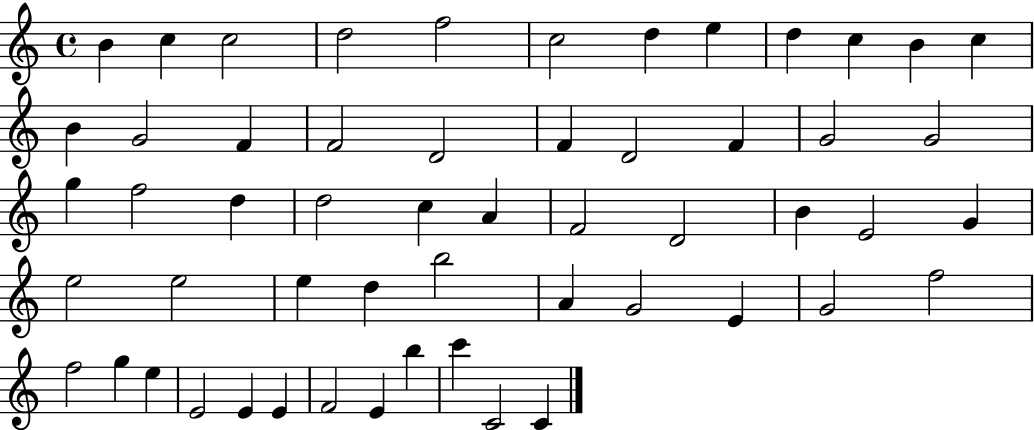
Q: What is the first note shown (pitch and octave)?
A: B4